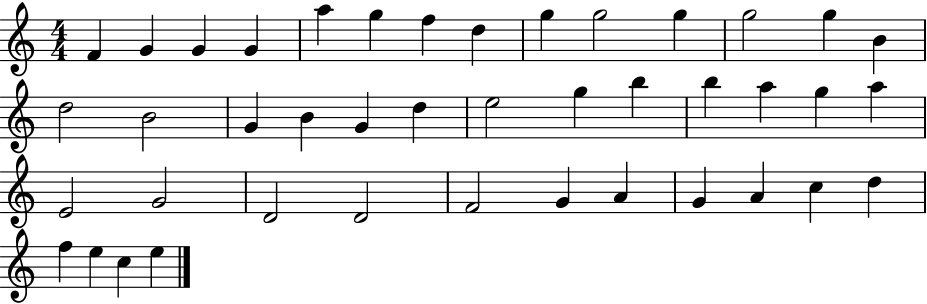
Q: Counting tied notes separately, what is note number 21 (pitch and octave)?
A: E5